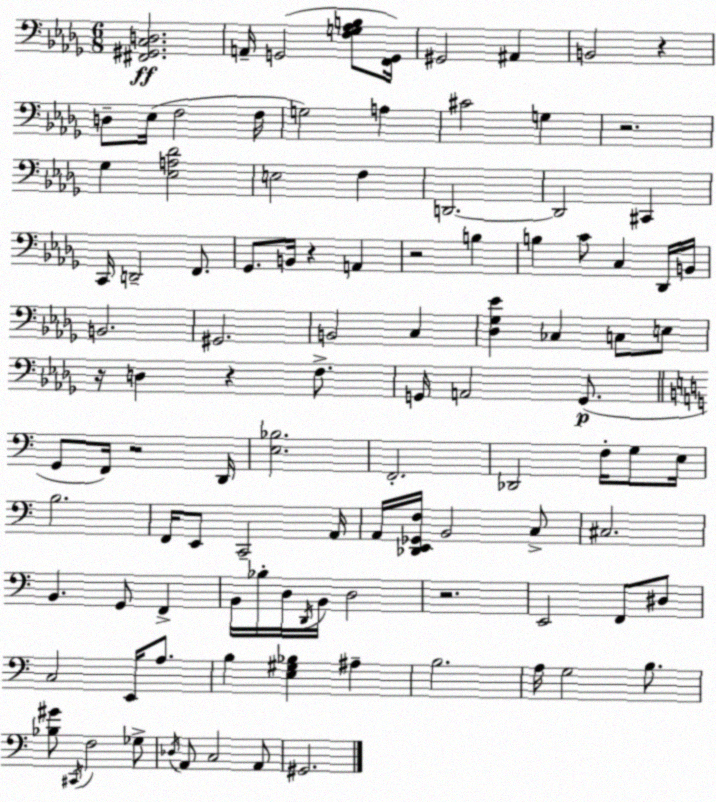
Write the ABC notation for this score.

X:1
T:
M:6/8
L:1/8
K:Bbm clef=bass
!ff![^F,,^G,,C,=D,]6 | !tenuto!=A,,/2 (=G,,4 [F,=G,_A,=B,] [F,,=G,,]/2) | ^G,,4 ^A,,2 | =B,,4 z2 |
!tenuto!=D, (E,/2 F,4 F,/2 | =G,4) =A,2 | ^C4 =G,2 | z6 |
G,2 [E,=A,D]4 | =E,4 F,2 | =D,,6- | =D,,4 ^C,,2 |
C,,/2 !tenuto!=D,,4 F,,3/2 | G,,3/2 =B,,/2 z2 =A,,2 | z4 =B,2 | =B,2 C C,2 D,,/2 =B,,/2 |
=B,,6 | ^G,,6 | =B,,4 C,2 | [D,G,E]2 _C,2 =C, =E, |
z/2 =D,2 z2 !accent!F,3/2 | =G,,/2 =A,,4 (!p!=G,,3/2 ||
K:Am clef=bass
G,, F,,/2) z4 D,,/2 | [E,_B,]6 | .F,,6 | _D,,4 .F,/2 G, E,/2 |
B,6 | F,,/2 E,, !tenuto!C,,4 A,,/2 | A,,/2 [_D,,E,,_G,,F,]/2 B,,4 !accent!C, | ^C,6 |
B,,3 G,, !accent!F,,2 | B,,/2 ._B,/2 D,/2 {/D,,/2} =B,,/2 D,4 | z6 | E,,4 F,, ^D, |
C,4 E,,/2 A,3/2 | B,2 [E,^G,_B,]2 !tenuto!^A,2 | B,6 | A,/2 G,4 B,3/2 |
[_B,^G] {/^C,,/2} F,4 !accent!_G, | {/_D,/2} A,, C,4 A,, | ^G,,6 |]